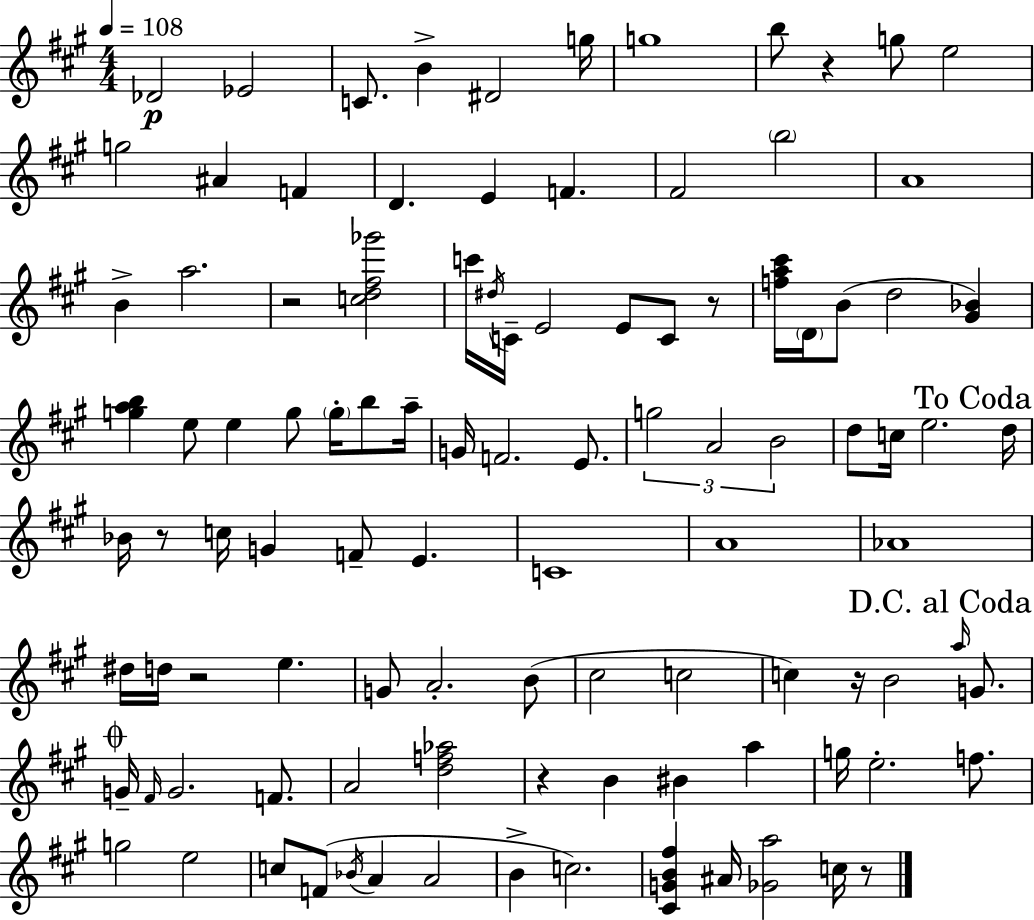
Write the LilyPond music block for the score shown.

{
  \clef treble
  \numericTimeSignature
  \time 4/4
  \key a \major
  \tempo 4 = 108
  des'2\p ees'2 | c'8. b'4-> dis'2 g''16 | g''1 | b''8 r4 g''8 e''2 | \break g''2 ais'4 f'4 | d'4. e'4 f'4. | fis'2 \parenthesize b''2 | a'1 | \break b'4-> a''2. | r2 <c'' d'' fis'' ges'''>2 | c'''16 \acciaccatura { dis''16 } c'16-- e'2 e'8 c'8 r8 | <f'' a'' cis'''>16 \parenthesize d'16 b'8( d''2 <gis' bes'>4) | \break <g'' a'' b''>4 e''8 e''4 g''8 \parenthesize g''16-. b''8 a''16-- | g'16 f'2. e'8. | \tuplet 3/2 { g''2 a'2 b'2 } | d''8 c''16 e''2. d''16 | \break \once \override Score.RehearsalMark.break-visibility = #begin-of-line-invisible \once \override Score.RehearsalMark.self-alignment-X = #RIGHT \mark "To Coda" bes'16 r8 c''16 g'4 f'8-- e'4. | c'1 | a'1 | aes'1 | \break dis''16 d''16 r2 e''4. | g'8 a'2.-. b'8( | cis''2 c''2 | c''4) r16 b'2 \grace { a''16 } g'8. | \break \once \override Score.RehearsalMark.break-visibility = #begin-of-line-invisible \once \override Score.RehearsalMark.self-alignment-X = #RIGHT \mark "D.C. al Coda" <>^\markup { \musicglyph "scripts.coda" } g'16-- \grace { fis'16 } g'2. f'8. | a'2 <d'' f'' aes''>2 | r4 b'4 bis'4 a''4 | g''16 e''2.-. f''8. | \break g''2 e''2 | c''8 f'8( \acciaccatura { bes'16 } a'4 a'2 | b'4-> c''2.) | <cis' g' b' fis''>4 ais'16 <ges' a''>2 c''16 r8 | \break \bar "|."
}